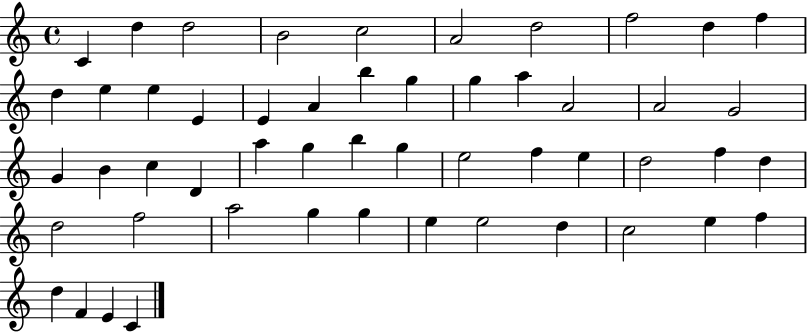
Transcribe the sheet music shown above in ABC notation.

X:1
T:
M:C
L:1/8
K:C
C2 d2 d4 | B4 c4 | A4 d4 | f4 d2 f2 |
d2 e2 e2 E2 | E2 A2 b2 g2 | g2 a2 A4 | A4 G4 |
G2 B2 c2 D2 | a2 g2 b2 g2 | e4 f2 e2 | d4 f2 d2 |
d4 f4 | a4 g2 g2 | e2 e4 d2 | c4 e2 f2 |
d2 F2 E2 C2 |]